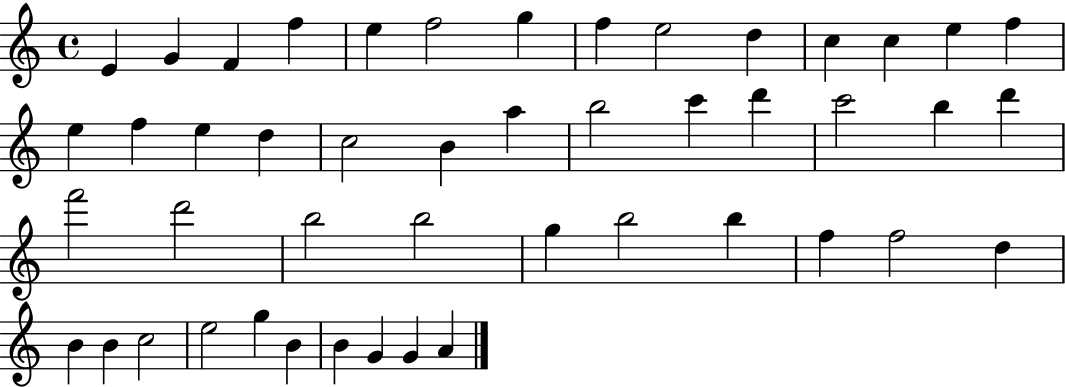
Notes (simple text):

E4/q G4/q F4/q F5/q E5/q F5/h G5/q F5/q E5/h D5/q C5/q C5/q E5/q F5/q E5/q F5/q E5/q D5/q C5/h B4/q A5/q B5/h C6/q D6/q C6/h B5/q D6/q F6/h D6/h B5/h B5/h G5/q B5/h B5/q F5/q F5/h D5/q B4/q B4/q C5/h E5/h G5/q B4/q B4/q G4/q G4/q A4/q